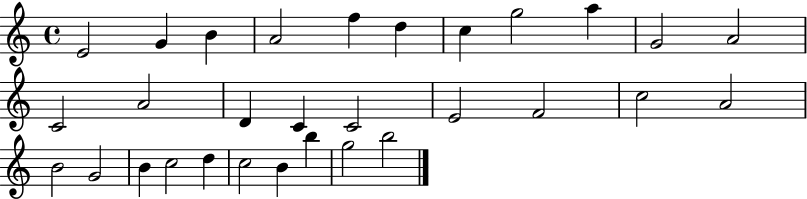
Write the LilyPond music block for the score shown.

{
  \clef treble
  \time 4/4
  \defaultTimeSignature
  \key c \major
  e'2 g'4 b'4 | a'2 f''4 d''4 | c''4 g''2 a''4 | g'2 a'2 | \break c'2 a'2 | d'4 c'4 c'2 | e'2 f'2 | c''2 a'2 | \break b'2 g'2 | b'4 c''2 d''4 | c''2 b'4 b''4 | g''2 b''2 | \break \bar "|."
}